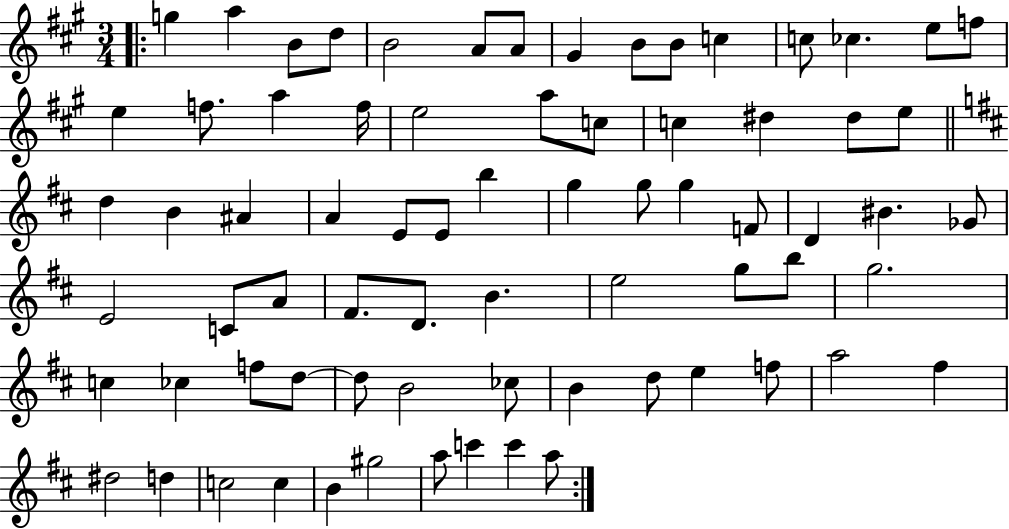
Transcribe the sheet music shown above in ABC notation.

X:1
T:
M:3/4
L:1/8
K:A
|: =g2 a2 B d | B4 A A | G2 B B =c2 | =c _c3 e =f |
e2 =f3/2 a2 =f/2 | e4 a =c | =c2 ^d2 ^d e ||
K:D
d2 B2 ^A2 | A2 E E b2 | g2 g g2 =F | D2 ^B3 _G |
E4 =C A | F3/2 D3/2 B3 | e4 g b | g6 |
=c2 _c2 =f d- | d B4 _c | B2 d e2 =f | a4 f2 |
^d4 =d2 | =c4 =c2 | B2 ^g4 | a =c'2 =c'2 a :|